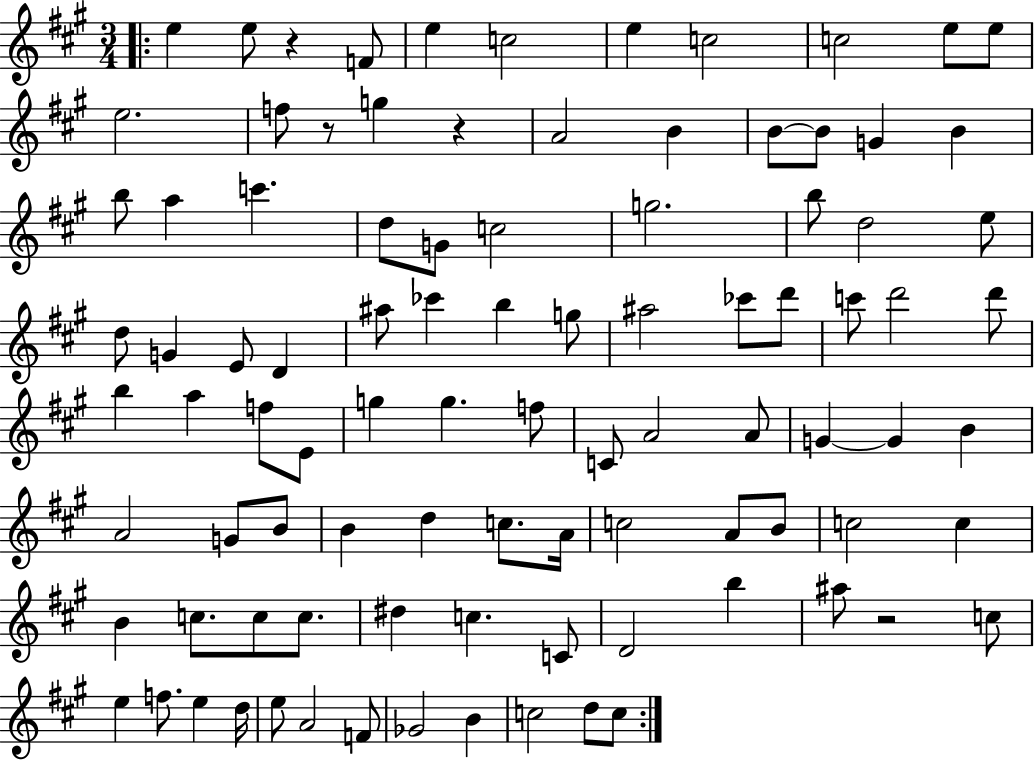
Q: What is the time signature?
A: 3/4